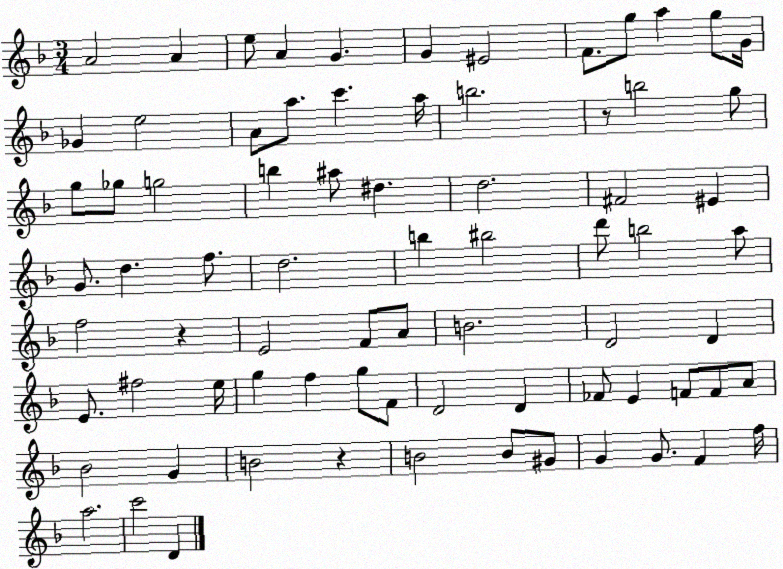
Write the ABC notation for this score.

X:1
T:
M:3/4
L:1/8
K:F
A4 A2 | e A2 G3 | G2 ^E4 | F3/2 g a2 g G/2 |
_G2 e4 | A a3/2 c'3 a/2 | =b6 | z =b4 g |
g _g =g4 | =b2 ^a ^d3 | d6 | ^F4 ^E2 |
G3/2 d3 f3/2 | d6 | =b2 ^b4 | d' =b4 a |
f4 z2 | E4 F A | =B6 | D4 D2 |
E3/2 ^f4 e/2 | g2 f2 g F | D4 D2 | _F E2 =F =F A |
B4 G2 | =B4 z2 | =B4 =B ^G | G2 G3/2 F2 f/2 |
a6 | c'4 D2 |]